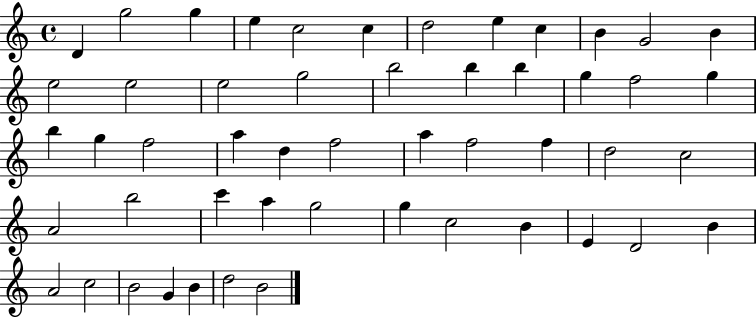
{
  \clef treble
  \time 4/4
  \defaultTimeSignature
  \key c \major
  d'4 g''2 g''4 | e''4 c''2 c''4 | d''2 e''4 c''4 | b'4 g'2 b'4 | \break e''2 e''2 | e''2 g''2 | b''2 b''4 b''4 | g''4 f''2 g''4 | \break b''4 g''4 f''2 | a''4 d''4 f''2 | a''4 f''2 f''4 | d''2 c''2 | \break a'2 b''2 | c'''4 a''4 g''2 | g''4 c''2 b'4 | e'4 d'2 b'4 | \break a'2 c''2 | b'2 g'4 b'4 | d''2 b'2 | \bar "|."
}